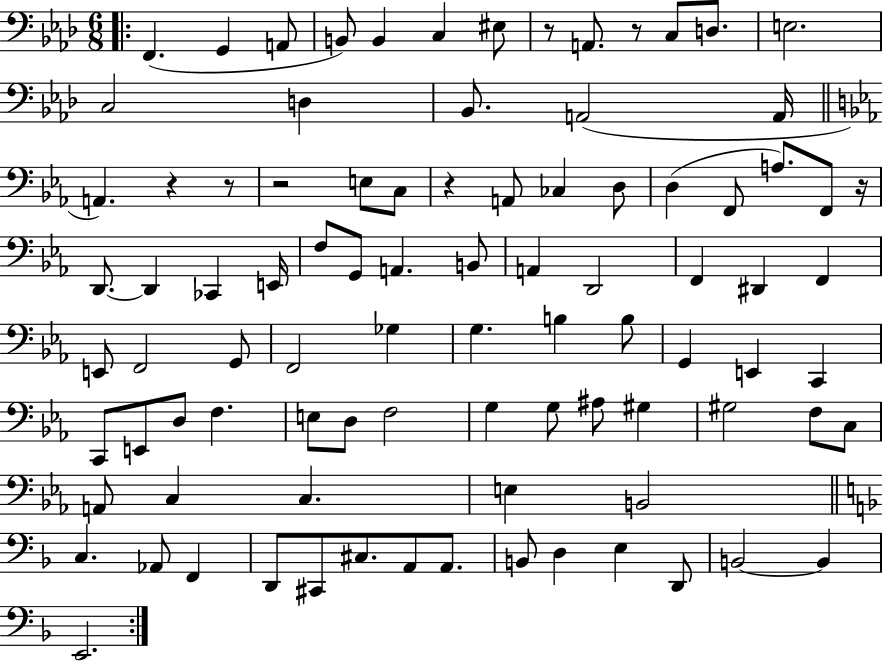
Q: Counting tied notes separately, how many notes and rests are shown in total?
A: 91